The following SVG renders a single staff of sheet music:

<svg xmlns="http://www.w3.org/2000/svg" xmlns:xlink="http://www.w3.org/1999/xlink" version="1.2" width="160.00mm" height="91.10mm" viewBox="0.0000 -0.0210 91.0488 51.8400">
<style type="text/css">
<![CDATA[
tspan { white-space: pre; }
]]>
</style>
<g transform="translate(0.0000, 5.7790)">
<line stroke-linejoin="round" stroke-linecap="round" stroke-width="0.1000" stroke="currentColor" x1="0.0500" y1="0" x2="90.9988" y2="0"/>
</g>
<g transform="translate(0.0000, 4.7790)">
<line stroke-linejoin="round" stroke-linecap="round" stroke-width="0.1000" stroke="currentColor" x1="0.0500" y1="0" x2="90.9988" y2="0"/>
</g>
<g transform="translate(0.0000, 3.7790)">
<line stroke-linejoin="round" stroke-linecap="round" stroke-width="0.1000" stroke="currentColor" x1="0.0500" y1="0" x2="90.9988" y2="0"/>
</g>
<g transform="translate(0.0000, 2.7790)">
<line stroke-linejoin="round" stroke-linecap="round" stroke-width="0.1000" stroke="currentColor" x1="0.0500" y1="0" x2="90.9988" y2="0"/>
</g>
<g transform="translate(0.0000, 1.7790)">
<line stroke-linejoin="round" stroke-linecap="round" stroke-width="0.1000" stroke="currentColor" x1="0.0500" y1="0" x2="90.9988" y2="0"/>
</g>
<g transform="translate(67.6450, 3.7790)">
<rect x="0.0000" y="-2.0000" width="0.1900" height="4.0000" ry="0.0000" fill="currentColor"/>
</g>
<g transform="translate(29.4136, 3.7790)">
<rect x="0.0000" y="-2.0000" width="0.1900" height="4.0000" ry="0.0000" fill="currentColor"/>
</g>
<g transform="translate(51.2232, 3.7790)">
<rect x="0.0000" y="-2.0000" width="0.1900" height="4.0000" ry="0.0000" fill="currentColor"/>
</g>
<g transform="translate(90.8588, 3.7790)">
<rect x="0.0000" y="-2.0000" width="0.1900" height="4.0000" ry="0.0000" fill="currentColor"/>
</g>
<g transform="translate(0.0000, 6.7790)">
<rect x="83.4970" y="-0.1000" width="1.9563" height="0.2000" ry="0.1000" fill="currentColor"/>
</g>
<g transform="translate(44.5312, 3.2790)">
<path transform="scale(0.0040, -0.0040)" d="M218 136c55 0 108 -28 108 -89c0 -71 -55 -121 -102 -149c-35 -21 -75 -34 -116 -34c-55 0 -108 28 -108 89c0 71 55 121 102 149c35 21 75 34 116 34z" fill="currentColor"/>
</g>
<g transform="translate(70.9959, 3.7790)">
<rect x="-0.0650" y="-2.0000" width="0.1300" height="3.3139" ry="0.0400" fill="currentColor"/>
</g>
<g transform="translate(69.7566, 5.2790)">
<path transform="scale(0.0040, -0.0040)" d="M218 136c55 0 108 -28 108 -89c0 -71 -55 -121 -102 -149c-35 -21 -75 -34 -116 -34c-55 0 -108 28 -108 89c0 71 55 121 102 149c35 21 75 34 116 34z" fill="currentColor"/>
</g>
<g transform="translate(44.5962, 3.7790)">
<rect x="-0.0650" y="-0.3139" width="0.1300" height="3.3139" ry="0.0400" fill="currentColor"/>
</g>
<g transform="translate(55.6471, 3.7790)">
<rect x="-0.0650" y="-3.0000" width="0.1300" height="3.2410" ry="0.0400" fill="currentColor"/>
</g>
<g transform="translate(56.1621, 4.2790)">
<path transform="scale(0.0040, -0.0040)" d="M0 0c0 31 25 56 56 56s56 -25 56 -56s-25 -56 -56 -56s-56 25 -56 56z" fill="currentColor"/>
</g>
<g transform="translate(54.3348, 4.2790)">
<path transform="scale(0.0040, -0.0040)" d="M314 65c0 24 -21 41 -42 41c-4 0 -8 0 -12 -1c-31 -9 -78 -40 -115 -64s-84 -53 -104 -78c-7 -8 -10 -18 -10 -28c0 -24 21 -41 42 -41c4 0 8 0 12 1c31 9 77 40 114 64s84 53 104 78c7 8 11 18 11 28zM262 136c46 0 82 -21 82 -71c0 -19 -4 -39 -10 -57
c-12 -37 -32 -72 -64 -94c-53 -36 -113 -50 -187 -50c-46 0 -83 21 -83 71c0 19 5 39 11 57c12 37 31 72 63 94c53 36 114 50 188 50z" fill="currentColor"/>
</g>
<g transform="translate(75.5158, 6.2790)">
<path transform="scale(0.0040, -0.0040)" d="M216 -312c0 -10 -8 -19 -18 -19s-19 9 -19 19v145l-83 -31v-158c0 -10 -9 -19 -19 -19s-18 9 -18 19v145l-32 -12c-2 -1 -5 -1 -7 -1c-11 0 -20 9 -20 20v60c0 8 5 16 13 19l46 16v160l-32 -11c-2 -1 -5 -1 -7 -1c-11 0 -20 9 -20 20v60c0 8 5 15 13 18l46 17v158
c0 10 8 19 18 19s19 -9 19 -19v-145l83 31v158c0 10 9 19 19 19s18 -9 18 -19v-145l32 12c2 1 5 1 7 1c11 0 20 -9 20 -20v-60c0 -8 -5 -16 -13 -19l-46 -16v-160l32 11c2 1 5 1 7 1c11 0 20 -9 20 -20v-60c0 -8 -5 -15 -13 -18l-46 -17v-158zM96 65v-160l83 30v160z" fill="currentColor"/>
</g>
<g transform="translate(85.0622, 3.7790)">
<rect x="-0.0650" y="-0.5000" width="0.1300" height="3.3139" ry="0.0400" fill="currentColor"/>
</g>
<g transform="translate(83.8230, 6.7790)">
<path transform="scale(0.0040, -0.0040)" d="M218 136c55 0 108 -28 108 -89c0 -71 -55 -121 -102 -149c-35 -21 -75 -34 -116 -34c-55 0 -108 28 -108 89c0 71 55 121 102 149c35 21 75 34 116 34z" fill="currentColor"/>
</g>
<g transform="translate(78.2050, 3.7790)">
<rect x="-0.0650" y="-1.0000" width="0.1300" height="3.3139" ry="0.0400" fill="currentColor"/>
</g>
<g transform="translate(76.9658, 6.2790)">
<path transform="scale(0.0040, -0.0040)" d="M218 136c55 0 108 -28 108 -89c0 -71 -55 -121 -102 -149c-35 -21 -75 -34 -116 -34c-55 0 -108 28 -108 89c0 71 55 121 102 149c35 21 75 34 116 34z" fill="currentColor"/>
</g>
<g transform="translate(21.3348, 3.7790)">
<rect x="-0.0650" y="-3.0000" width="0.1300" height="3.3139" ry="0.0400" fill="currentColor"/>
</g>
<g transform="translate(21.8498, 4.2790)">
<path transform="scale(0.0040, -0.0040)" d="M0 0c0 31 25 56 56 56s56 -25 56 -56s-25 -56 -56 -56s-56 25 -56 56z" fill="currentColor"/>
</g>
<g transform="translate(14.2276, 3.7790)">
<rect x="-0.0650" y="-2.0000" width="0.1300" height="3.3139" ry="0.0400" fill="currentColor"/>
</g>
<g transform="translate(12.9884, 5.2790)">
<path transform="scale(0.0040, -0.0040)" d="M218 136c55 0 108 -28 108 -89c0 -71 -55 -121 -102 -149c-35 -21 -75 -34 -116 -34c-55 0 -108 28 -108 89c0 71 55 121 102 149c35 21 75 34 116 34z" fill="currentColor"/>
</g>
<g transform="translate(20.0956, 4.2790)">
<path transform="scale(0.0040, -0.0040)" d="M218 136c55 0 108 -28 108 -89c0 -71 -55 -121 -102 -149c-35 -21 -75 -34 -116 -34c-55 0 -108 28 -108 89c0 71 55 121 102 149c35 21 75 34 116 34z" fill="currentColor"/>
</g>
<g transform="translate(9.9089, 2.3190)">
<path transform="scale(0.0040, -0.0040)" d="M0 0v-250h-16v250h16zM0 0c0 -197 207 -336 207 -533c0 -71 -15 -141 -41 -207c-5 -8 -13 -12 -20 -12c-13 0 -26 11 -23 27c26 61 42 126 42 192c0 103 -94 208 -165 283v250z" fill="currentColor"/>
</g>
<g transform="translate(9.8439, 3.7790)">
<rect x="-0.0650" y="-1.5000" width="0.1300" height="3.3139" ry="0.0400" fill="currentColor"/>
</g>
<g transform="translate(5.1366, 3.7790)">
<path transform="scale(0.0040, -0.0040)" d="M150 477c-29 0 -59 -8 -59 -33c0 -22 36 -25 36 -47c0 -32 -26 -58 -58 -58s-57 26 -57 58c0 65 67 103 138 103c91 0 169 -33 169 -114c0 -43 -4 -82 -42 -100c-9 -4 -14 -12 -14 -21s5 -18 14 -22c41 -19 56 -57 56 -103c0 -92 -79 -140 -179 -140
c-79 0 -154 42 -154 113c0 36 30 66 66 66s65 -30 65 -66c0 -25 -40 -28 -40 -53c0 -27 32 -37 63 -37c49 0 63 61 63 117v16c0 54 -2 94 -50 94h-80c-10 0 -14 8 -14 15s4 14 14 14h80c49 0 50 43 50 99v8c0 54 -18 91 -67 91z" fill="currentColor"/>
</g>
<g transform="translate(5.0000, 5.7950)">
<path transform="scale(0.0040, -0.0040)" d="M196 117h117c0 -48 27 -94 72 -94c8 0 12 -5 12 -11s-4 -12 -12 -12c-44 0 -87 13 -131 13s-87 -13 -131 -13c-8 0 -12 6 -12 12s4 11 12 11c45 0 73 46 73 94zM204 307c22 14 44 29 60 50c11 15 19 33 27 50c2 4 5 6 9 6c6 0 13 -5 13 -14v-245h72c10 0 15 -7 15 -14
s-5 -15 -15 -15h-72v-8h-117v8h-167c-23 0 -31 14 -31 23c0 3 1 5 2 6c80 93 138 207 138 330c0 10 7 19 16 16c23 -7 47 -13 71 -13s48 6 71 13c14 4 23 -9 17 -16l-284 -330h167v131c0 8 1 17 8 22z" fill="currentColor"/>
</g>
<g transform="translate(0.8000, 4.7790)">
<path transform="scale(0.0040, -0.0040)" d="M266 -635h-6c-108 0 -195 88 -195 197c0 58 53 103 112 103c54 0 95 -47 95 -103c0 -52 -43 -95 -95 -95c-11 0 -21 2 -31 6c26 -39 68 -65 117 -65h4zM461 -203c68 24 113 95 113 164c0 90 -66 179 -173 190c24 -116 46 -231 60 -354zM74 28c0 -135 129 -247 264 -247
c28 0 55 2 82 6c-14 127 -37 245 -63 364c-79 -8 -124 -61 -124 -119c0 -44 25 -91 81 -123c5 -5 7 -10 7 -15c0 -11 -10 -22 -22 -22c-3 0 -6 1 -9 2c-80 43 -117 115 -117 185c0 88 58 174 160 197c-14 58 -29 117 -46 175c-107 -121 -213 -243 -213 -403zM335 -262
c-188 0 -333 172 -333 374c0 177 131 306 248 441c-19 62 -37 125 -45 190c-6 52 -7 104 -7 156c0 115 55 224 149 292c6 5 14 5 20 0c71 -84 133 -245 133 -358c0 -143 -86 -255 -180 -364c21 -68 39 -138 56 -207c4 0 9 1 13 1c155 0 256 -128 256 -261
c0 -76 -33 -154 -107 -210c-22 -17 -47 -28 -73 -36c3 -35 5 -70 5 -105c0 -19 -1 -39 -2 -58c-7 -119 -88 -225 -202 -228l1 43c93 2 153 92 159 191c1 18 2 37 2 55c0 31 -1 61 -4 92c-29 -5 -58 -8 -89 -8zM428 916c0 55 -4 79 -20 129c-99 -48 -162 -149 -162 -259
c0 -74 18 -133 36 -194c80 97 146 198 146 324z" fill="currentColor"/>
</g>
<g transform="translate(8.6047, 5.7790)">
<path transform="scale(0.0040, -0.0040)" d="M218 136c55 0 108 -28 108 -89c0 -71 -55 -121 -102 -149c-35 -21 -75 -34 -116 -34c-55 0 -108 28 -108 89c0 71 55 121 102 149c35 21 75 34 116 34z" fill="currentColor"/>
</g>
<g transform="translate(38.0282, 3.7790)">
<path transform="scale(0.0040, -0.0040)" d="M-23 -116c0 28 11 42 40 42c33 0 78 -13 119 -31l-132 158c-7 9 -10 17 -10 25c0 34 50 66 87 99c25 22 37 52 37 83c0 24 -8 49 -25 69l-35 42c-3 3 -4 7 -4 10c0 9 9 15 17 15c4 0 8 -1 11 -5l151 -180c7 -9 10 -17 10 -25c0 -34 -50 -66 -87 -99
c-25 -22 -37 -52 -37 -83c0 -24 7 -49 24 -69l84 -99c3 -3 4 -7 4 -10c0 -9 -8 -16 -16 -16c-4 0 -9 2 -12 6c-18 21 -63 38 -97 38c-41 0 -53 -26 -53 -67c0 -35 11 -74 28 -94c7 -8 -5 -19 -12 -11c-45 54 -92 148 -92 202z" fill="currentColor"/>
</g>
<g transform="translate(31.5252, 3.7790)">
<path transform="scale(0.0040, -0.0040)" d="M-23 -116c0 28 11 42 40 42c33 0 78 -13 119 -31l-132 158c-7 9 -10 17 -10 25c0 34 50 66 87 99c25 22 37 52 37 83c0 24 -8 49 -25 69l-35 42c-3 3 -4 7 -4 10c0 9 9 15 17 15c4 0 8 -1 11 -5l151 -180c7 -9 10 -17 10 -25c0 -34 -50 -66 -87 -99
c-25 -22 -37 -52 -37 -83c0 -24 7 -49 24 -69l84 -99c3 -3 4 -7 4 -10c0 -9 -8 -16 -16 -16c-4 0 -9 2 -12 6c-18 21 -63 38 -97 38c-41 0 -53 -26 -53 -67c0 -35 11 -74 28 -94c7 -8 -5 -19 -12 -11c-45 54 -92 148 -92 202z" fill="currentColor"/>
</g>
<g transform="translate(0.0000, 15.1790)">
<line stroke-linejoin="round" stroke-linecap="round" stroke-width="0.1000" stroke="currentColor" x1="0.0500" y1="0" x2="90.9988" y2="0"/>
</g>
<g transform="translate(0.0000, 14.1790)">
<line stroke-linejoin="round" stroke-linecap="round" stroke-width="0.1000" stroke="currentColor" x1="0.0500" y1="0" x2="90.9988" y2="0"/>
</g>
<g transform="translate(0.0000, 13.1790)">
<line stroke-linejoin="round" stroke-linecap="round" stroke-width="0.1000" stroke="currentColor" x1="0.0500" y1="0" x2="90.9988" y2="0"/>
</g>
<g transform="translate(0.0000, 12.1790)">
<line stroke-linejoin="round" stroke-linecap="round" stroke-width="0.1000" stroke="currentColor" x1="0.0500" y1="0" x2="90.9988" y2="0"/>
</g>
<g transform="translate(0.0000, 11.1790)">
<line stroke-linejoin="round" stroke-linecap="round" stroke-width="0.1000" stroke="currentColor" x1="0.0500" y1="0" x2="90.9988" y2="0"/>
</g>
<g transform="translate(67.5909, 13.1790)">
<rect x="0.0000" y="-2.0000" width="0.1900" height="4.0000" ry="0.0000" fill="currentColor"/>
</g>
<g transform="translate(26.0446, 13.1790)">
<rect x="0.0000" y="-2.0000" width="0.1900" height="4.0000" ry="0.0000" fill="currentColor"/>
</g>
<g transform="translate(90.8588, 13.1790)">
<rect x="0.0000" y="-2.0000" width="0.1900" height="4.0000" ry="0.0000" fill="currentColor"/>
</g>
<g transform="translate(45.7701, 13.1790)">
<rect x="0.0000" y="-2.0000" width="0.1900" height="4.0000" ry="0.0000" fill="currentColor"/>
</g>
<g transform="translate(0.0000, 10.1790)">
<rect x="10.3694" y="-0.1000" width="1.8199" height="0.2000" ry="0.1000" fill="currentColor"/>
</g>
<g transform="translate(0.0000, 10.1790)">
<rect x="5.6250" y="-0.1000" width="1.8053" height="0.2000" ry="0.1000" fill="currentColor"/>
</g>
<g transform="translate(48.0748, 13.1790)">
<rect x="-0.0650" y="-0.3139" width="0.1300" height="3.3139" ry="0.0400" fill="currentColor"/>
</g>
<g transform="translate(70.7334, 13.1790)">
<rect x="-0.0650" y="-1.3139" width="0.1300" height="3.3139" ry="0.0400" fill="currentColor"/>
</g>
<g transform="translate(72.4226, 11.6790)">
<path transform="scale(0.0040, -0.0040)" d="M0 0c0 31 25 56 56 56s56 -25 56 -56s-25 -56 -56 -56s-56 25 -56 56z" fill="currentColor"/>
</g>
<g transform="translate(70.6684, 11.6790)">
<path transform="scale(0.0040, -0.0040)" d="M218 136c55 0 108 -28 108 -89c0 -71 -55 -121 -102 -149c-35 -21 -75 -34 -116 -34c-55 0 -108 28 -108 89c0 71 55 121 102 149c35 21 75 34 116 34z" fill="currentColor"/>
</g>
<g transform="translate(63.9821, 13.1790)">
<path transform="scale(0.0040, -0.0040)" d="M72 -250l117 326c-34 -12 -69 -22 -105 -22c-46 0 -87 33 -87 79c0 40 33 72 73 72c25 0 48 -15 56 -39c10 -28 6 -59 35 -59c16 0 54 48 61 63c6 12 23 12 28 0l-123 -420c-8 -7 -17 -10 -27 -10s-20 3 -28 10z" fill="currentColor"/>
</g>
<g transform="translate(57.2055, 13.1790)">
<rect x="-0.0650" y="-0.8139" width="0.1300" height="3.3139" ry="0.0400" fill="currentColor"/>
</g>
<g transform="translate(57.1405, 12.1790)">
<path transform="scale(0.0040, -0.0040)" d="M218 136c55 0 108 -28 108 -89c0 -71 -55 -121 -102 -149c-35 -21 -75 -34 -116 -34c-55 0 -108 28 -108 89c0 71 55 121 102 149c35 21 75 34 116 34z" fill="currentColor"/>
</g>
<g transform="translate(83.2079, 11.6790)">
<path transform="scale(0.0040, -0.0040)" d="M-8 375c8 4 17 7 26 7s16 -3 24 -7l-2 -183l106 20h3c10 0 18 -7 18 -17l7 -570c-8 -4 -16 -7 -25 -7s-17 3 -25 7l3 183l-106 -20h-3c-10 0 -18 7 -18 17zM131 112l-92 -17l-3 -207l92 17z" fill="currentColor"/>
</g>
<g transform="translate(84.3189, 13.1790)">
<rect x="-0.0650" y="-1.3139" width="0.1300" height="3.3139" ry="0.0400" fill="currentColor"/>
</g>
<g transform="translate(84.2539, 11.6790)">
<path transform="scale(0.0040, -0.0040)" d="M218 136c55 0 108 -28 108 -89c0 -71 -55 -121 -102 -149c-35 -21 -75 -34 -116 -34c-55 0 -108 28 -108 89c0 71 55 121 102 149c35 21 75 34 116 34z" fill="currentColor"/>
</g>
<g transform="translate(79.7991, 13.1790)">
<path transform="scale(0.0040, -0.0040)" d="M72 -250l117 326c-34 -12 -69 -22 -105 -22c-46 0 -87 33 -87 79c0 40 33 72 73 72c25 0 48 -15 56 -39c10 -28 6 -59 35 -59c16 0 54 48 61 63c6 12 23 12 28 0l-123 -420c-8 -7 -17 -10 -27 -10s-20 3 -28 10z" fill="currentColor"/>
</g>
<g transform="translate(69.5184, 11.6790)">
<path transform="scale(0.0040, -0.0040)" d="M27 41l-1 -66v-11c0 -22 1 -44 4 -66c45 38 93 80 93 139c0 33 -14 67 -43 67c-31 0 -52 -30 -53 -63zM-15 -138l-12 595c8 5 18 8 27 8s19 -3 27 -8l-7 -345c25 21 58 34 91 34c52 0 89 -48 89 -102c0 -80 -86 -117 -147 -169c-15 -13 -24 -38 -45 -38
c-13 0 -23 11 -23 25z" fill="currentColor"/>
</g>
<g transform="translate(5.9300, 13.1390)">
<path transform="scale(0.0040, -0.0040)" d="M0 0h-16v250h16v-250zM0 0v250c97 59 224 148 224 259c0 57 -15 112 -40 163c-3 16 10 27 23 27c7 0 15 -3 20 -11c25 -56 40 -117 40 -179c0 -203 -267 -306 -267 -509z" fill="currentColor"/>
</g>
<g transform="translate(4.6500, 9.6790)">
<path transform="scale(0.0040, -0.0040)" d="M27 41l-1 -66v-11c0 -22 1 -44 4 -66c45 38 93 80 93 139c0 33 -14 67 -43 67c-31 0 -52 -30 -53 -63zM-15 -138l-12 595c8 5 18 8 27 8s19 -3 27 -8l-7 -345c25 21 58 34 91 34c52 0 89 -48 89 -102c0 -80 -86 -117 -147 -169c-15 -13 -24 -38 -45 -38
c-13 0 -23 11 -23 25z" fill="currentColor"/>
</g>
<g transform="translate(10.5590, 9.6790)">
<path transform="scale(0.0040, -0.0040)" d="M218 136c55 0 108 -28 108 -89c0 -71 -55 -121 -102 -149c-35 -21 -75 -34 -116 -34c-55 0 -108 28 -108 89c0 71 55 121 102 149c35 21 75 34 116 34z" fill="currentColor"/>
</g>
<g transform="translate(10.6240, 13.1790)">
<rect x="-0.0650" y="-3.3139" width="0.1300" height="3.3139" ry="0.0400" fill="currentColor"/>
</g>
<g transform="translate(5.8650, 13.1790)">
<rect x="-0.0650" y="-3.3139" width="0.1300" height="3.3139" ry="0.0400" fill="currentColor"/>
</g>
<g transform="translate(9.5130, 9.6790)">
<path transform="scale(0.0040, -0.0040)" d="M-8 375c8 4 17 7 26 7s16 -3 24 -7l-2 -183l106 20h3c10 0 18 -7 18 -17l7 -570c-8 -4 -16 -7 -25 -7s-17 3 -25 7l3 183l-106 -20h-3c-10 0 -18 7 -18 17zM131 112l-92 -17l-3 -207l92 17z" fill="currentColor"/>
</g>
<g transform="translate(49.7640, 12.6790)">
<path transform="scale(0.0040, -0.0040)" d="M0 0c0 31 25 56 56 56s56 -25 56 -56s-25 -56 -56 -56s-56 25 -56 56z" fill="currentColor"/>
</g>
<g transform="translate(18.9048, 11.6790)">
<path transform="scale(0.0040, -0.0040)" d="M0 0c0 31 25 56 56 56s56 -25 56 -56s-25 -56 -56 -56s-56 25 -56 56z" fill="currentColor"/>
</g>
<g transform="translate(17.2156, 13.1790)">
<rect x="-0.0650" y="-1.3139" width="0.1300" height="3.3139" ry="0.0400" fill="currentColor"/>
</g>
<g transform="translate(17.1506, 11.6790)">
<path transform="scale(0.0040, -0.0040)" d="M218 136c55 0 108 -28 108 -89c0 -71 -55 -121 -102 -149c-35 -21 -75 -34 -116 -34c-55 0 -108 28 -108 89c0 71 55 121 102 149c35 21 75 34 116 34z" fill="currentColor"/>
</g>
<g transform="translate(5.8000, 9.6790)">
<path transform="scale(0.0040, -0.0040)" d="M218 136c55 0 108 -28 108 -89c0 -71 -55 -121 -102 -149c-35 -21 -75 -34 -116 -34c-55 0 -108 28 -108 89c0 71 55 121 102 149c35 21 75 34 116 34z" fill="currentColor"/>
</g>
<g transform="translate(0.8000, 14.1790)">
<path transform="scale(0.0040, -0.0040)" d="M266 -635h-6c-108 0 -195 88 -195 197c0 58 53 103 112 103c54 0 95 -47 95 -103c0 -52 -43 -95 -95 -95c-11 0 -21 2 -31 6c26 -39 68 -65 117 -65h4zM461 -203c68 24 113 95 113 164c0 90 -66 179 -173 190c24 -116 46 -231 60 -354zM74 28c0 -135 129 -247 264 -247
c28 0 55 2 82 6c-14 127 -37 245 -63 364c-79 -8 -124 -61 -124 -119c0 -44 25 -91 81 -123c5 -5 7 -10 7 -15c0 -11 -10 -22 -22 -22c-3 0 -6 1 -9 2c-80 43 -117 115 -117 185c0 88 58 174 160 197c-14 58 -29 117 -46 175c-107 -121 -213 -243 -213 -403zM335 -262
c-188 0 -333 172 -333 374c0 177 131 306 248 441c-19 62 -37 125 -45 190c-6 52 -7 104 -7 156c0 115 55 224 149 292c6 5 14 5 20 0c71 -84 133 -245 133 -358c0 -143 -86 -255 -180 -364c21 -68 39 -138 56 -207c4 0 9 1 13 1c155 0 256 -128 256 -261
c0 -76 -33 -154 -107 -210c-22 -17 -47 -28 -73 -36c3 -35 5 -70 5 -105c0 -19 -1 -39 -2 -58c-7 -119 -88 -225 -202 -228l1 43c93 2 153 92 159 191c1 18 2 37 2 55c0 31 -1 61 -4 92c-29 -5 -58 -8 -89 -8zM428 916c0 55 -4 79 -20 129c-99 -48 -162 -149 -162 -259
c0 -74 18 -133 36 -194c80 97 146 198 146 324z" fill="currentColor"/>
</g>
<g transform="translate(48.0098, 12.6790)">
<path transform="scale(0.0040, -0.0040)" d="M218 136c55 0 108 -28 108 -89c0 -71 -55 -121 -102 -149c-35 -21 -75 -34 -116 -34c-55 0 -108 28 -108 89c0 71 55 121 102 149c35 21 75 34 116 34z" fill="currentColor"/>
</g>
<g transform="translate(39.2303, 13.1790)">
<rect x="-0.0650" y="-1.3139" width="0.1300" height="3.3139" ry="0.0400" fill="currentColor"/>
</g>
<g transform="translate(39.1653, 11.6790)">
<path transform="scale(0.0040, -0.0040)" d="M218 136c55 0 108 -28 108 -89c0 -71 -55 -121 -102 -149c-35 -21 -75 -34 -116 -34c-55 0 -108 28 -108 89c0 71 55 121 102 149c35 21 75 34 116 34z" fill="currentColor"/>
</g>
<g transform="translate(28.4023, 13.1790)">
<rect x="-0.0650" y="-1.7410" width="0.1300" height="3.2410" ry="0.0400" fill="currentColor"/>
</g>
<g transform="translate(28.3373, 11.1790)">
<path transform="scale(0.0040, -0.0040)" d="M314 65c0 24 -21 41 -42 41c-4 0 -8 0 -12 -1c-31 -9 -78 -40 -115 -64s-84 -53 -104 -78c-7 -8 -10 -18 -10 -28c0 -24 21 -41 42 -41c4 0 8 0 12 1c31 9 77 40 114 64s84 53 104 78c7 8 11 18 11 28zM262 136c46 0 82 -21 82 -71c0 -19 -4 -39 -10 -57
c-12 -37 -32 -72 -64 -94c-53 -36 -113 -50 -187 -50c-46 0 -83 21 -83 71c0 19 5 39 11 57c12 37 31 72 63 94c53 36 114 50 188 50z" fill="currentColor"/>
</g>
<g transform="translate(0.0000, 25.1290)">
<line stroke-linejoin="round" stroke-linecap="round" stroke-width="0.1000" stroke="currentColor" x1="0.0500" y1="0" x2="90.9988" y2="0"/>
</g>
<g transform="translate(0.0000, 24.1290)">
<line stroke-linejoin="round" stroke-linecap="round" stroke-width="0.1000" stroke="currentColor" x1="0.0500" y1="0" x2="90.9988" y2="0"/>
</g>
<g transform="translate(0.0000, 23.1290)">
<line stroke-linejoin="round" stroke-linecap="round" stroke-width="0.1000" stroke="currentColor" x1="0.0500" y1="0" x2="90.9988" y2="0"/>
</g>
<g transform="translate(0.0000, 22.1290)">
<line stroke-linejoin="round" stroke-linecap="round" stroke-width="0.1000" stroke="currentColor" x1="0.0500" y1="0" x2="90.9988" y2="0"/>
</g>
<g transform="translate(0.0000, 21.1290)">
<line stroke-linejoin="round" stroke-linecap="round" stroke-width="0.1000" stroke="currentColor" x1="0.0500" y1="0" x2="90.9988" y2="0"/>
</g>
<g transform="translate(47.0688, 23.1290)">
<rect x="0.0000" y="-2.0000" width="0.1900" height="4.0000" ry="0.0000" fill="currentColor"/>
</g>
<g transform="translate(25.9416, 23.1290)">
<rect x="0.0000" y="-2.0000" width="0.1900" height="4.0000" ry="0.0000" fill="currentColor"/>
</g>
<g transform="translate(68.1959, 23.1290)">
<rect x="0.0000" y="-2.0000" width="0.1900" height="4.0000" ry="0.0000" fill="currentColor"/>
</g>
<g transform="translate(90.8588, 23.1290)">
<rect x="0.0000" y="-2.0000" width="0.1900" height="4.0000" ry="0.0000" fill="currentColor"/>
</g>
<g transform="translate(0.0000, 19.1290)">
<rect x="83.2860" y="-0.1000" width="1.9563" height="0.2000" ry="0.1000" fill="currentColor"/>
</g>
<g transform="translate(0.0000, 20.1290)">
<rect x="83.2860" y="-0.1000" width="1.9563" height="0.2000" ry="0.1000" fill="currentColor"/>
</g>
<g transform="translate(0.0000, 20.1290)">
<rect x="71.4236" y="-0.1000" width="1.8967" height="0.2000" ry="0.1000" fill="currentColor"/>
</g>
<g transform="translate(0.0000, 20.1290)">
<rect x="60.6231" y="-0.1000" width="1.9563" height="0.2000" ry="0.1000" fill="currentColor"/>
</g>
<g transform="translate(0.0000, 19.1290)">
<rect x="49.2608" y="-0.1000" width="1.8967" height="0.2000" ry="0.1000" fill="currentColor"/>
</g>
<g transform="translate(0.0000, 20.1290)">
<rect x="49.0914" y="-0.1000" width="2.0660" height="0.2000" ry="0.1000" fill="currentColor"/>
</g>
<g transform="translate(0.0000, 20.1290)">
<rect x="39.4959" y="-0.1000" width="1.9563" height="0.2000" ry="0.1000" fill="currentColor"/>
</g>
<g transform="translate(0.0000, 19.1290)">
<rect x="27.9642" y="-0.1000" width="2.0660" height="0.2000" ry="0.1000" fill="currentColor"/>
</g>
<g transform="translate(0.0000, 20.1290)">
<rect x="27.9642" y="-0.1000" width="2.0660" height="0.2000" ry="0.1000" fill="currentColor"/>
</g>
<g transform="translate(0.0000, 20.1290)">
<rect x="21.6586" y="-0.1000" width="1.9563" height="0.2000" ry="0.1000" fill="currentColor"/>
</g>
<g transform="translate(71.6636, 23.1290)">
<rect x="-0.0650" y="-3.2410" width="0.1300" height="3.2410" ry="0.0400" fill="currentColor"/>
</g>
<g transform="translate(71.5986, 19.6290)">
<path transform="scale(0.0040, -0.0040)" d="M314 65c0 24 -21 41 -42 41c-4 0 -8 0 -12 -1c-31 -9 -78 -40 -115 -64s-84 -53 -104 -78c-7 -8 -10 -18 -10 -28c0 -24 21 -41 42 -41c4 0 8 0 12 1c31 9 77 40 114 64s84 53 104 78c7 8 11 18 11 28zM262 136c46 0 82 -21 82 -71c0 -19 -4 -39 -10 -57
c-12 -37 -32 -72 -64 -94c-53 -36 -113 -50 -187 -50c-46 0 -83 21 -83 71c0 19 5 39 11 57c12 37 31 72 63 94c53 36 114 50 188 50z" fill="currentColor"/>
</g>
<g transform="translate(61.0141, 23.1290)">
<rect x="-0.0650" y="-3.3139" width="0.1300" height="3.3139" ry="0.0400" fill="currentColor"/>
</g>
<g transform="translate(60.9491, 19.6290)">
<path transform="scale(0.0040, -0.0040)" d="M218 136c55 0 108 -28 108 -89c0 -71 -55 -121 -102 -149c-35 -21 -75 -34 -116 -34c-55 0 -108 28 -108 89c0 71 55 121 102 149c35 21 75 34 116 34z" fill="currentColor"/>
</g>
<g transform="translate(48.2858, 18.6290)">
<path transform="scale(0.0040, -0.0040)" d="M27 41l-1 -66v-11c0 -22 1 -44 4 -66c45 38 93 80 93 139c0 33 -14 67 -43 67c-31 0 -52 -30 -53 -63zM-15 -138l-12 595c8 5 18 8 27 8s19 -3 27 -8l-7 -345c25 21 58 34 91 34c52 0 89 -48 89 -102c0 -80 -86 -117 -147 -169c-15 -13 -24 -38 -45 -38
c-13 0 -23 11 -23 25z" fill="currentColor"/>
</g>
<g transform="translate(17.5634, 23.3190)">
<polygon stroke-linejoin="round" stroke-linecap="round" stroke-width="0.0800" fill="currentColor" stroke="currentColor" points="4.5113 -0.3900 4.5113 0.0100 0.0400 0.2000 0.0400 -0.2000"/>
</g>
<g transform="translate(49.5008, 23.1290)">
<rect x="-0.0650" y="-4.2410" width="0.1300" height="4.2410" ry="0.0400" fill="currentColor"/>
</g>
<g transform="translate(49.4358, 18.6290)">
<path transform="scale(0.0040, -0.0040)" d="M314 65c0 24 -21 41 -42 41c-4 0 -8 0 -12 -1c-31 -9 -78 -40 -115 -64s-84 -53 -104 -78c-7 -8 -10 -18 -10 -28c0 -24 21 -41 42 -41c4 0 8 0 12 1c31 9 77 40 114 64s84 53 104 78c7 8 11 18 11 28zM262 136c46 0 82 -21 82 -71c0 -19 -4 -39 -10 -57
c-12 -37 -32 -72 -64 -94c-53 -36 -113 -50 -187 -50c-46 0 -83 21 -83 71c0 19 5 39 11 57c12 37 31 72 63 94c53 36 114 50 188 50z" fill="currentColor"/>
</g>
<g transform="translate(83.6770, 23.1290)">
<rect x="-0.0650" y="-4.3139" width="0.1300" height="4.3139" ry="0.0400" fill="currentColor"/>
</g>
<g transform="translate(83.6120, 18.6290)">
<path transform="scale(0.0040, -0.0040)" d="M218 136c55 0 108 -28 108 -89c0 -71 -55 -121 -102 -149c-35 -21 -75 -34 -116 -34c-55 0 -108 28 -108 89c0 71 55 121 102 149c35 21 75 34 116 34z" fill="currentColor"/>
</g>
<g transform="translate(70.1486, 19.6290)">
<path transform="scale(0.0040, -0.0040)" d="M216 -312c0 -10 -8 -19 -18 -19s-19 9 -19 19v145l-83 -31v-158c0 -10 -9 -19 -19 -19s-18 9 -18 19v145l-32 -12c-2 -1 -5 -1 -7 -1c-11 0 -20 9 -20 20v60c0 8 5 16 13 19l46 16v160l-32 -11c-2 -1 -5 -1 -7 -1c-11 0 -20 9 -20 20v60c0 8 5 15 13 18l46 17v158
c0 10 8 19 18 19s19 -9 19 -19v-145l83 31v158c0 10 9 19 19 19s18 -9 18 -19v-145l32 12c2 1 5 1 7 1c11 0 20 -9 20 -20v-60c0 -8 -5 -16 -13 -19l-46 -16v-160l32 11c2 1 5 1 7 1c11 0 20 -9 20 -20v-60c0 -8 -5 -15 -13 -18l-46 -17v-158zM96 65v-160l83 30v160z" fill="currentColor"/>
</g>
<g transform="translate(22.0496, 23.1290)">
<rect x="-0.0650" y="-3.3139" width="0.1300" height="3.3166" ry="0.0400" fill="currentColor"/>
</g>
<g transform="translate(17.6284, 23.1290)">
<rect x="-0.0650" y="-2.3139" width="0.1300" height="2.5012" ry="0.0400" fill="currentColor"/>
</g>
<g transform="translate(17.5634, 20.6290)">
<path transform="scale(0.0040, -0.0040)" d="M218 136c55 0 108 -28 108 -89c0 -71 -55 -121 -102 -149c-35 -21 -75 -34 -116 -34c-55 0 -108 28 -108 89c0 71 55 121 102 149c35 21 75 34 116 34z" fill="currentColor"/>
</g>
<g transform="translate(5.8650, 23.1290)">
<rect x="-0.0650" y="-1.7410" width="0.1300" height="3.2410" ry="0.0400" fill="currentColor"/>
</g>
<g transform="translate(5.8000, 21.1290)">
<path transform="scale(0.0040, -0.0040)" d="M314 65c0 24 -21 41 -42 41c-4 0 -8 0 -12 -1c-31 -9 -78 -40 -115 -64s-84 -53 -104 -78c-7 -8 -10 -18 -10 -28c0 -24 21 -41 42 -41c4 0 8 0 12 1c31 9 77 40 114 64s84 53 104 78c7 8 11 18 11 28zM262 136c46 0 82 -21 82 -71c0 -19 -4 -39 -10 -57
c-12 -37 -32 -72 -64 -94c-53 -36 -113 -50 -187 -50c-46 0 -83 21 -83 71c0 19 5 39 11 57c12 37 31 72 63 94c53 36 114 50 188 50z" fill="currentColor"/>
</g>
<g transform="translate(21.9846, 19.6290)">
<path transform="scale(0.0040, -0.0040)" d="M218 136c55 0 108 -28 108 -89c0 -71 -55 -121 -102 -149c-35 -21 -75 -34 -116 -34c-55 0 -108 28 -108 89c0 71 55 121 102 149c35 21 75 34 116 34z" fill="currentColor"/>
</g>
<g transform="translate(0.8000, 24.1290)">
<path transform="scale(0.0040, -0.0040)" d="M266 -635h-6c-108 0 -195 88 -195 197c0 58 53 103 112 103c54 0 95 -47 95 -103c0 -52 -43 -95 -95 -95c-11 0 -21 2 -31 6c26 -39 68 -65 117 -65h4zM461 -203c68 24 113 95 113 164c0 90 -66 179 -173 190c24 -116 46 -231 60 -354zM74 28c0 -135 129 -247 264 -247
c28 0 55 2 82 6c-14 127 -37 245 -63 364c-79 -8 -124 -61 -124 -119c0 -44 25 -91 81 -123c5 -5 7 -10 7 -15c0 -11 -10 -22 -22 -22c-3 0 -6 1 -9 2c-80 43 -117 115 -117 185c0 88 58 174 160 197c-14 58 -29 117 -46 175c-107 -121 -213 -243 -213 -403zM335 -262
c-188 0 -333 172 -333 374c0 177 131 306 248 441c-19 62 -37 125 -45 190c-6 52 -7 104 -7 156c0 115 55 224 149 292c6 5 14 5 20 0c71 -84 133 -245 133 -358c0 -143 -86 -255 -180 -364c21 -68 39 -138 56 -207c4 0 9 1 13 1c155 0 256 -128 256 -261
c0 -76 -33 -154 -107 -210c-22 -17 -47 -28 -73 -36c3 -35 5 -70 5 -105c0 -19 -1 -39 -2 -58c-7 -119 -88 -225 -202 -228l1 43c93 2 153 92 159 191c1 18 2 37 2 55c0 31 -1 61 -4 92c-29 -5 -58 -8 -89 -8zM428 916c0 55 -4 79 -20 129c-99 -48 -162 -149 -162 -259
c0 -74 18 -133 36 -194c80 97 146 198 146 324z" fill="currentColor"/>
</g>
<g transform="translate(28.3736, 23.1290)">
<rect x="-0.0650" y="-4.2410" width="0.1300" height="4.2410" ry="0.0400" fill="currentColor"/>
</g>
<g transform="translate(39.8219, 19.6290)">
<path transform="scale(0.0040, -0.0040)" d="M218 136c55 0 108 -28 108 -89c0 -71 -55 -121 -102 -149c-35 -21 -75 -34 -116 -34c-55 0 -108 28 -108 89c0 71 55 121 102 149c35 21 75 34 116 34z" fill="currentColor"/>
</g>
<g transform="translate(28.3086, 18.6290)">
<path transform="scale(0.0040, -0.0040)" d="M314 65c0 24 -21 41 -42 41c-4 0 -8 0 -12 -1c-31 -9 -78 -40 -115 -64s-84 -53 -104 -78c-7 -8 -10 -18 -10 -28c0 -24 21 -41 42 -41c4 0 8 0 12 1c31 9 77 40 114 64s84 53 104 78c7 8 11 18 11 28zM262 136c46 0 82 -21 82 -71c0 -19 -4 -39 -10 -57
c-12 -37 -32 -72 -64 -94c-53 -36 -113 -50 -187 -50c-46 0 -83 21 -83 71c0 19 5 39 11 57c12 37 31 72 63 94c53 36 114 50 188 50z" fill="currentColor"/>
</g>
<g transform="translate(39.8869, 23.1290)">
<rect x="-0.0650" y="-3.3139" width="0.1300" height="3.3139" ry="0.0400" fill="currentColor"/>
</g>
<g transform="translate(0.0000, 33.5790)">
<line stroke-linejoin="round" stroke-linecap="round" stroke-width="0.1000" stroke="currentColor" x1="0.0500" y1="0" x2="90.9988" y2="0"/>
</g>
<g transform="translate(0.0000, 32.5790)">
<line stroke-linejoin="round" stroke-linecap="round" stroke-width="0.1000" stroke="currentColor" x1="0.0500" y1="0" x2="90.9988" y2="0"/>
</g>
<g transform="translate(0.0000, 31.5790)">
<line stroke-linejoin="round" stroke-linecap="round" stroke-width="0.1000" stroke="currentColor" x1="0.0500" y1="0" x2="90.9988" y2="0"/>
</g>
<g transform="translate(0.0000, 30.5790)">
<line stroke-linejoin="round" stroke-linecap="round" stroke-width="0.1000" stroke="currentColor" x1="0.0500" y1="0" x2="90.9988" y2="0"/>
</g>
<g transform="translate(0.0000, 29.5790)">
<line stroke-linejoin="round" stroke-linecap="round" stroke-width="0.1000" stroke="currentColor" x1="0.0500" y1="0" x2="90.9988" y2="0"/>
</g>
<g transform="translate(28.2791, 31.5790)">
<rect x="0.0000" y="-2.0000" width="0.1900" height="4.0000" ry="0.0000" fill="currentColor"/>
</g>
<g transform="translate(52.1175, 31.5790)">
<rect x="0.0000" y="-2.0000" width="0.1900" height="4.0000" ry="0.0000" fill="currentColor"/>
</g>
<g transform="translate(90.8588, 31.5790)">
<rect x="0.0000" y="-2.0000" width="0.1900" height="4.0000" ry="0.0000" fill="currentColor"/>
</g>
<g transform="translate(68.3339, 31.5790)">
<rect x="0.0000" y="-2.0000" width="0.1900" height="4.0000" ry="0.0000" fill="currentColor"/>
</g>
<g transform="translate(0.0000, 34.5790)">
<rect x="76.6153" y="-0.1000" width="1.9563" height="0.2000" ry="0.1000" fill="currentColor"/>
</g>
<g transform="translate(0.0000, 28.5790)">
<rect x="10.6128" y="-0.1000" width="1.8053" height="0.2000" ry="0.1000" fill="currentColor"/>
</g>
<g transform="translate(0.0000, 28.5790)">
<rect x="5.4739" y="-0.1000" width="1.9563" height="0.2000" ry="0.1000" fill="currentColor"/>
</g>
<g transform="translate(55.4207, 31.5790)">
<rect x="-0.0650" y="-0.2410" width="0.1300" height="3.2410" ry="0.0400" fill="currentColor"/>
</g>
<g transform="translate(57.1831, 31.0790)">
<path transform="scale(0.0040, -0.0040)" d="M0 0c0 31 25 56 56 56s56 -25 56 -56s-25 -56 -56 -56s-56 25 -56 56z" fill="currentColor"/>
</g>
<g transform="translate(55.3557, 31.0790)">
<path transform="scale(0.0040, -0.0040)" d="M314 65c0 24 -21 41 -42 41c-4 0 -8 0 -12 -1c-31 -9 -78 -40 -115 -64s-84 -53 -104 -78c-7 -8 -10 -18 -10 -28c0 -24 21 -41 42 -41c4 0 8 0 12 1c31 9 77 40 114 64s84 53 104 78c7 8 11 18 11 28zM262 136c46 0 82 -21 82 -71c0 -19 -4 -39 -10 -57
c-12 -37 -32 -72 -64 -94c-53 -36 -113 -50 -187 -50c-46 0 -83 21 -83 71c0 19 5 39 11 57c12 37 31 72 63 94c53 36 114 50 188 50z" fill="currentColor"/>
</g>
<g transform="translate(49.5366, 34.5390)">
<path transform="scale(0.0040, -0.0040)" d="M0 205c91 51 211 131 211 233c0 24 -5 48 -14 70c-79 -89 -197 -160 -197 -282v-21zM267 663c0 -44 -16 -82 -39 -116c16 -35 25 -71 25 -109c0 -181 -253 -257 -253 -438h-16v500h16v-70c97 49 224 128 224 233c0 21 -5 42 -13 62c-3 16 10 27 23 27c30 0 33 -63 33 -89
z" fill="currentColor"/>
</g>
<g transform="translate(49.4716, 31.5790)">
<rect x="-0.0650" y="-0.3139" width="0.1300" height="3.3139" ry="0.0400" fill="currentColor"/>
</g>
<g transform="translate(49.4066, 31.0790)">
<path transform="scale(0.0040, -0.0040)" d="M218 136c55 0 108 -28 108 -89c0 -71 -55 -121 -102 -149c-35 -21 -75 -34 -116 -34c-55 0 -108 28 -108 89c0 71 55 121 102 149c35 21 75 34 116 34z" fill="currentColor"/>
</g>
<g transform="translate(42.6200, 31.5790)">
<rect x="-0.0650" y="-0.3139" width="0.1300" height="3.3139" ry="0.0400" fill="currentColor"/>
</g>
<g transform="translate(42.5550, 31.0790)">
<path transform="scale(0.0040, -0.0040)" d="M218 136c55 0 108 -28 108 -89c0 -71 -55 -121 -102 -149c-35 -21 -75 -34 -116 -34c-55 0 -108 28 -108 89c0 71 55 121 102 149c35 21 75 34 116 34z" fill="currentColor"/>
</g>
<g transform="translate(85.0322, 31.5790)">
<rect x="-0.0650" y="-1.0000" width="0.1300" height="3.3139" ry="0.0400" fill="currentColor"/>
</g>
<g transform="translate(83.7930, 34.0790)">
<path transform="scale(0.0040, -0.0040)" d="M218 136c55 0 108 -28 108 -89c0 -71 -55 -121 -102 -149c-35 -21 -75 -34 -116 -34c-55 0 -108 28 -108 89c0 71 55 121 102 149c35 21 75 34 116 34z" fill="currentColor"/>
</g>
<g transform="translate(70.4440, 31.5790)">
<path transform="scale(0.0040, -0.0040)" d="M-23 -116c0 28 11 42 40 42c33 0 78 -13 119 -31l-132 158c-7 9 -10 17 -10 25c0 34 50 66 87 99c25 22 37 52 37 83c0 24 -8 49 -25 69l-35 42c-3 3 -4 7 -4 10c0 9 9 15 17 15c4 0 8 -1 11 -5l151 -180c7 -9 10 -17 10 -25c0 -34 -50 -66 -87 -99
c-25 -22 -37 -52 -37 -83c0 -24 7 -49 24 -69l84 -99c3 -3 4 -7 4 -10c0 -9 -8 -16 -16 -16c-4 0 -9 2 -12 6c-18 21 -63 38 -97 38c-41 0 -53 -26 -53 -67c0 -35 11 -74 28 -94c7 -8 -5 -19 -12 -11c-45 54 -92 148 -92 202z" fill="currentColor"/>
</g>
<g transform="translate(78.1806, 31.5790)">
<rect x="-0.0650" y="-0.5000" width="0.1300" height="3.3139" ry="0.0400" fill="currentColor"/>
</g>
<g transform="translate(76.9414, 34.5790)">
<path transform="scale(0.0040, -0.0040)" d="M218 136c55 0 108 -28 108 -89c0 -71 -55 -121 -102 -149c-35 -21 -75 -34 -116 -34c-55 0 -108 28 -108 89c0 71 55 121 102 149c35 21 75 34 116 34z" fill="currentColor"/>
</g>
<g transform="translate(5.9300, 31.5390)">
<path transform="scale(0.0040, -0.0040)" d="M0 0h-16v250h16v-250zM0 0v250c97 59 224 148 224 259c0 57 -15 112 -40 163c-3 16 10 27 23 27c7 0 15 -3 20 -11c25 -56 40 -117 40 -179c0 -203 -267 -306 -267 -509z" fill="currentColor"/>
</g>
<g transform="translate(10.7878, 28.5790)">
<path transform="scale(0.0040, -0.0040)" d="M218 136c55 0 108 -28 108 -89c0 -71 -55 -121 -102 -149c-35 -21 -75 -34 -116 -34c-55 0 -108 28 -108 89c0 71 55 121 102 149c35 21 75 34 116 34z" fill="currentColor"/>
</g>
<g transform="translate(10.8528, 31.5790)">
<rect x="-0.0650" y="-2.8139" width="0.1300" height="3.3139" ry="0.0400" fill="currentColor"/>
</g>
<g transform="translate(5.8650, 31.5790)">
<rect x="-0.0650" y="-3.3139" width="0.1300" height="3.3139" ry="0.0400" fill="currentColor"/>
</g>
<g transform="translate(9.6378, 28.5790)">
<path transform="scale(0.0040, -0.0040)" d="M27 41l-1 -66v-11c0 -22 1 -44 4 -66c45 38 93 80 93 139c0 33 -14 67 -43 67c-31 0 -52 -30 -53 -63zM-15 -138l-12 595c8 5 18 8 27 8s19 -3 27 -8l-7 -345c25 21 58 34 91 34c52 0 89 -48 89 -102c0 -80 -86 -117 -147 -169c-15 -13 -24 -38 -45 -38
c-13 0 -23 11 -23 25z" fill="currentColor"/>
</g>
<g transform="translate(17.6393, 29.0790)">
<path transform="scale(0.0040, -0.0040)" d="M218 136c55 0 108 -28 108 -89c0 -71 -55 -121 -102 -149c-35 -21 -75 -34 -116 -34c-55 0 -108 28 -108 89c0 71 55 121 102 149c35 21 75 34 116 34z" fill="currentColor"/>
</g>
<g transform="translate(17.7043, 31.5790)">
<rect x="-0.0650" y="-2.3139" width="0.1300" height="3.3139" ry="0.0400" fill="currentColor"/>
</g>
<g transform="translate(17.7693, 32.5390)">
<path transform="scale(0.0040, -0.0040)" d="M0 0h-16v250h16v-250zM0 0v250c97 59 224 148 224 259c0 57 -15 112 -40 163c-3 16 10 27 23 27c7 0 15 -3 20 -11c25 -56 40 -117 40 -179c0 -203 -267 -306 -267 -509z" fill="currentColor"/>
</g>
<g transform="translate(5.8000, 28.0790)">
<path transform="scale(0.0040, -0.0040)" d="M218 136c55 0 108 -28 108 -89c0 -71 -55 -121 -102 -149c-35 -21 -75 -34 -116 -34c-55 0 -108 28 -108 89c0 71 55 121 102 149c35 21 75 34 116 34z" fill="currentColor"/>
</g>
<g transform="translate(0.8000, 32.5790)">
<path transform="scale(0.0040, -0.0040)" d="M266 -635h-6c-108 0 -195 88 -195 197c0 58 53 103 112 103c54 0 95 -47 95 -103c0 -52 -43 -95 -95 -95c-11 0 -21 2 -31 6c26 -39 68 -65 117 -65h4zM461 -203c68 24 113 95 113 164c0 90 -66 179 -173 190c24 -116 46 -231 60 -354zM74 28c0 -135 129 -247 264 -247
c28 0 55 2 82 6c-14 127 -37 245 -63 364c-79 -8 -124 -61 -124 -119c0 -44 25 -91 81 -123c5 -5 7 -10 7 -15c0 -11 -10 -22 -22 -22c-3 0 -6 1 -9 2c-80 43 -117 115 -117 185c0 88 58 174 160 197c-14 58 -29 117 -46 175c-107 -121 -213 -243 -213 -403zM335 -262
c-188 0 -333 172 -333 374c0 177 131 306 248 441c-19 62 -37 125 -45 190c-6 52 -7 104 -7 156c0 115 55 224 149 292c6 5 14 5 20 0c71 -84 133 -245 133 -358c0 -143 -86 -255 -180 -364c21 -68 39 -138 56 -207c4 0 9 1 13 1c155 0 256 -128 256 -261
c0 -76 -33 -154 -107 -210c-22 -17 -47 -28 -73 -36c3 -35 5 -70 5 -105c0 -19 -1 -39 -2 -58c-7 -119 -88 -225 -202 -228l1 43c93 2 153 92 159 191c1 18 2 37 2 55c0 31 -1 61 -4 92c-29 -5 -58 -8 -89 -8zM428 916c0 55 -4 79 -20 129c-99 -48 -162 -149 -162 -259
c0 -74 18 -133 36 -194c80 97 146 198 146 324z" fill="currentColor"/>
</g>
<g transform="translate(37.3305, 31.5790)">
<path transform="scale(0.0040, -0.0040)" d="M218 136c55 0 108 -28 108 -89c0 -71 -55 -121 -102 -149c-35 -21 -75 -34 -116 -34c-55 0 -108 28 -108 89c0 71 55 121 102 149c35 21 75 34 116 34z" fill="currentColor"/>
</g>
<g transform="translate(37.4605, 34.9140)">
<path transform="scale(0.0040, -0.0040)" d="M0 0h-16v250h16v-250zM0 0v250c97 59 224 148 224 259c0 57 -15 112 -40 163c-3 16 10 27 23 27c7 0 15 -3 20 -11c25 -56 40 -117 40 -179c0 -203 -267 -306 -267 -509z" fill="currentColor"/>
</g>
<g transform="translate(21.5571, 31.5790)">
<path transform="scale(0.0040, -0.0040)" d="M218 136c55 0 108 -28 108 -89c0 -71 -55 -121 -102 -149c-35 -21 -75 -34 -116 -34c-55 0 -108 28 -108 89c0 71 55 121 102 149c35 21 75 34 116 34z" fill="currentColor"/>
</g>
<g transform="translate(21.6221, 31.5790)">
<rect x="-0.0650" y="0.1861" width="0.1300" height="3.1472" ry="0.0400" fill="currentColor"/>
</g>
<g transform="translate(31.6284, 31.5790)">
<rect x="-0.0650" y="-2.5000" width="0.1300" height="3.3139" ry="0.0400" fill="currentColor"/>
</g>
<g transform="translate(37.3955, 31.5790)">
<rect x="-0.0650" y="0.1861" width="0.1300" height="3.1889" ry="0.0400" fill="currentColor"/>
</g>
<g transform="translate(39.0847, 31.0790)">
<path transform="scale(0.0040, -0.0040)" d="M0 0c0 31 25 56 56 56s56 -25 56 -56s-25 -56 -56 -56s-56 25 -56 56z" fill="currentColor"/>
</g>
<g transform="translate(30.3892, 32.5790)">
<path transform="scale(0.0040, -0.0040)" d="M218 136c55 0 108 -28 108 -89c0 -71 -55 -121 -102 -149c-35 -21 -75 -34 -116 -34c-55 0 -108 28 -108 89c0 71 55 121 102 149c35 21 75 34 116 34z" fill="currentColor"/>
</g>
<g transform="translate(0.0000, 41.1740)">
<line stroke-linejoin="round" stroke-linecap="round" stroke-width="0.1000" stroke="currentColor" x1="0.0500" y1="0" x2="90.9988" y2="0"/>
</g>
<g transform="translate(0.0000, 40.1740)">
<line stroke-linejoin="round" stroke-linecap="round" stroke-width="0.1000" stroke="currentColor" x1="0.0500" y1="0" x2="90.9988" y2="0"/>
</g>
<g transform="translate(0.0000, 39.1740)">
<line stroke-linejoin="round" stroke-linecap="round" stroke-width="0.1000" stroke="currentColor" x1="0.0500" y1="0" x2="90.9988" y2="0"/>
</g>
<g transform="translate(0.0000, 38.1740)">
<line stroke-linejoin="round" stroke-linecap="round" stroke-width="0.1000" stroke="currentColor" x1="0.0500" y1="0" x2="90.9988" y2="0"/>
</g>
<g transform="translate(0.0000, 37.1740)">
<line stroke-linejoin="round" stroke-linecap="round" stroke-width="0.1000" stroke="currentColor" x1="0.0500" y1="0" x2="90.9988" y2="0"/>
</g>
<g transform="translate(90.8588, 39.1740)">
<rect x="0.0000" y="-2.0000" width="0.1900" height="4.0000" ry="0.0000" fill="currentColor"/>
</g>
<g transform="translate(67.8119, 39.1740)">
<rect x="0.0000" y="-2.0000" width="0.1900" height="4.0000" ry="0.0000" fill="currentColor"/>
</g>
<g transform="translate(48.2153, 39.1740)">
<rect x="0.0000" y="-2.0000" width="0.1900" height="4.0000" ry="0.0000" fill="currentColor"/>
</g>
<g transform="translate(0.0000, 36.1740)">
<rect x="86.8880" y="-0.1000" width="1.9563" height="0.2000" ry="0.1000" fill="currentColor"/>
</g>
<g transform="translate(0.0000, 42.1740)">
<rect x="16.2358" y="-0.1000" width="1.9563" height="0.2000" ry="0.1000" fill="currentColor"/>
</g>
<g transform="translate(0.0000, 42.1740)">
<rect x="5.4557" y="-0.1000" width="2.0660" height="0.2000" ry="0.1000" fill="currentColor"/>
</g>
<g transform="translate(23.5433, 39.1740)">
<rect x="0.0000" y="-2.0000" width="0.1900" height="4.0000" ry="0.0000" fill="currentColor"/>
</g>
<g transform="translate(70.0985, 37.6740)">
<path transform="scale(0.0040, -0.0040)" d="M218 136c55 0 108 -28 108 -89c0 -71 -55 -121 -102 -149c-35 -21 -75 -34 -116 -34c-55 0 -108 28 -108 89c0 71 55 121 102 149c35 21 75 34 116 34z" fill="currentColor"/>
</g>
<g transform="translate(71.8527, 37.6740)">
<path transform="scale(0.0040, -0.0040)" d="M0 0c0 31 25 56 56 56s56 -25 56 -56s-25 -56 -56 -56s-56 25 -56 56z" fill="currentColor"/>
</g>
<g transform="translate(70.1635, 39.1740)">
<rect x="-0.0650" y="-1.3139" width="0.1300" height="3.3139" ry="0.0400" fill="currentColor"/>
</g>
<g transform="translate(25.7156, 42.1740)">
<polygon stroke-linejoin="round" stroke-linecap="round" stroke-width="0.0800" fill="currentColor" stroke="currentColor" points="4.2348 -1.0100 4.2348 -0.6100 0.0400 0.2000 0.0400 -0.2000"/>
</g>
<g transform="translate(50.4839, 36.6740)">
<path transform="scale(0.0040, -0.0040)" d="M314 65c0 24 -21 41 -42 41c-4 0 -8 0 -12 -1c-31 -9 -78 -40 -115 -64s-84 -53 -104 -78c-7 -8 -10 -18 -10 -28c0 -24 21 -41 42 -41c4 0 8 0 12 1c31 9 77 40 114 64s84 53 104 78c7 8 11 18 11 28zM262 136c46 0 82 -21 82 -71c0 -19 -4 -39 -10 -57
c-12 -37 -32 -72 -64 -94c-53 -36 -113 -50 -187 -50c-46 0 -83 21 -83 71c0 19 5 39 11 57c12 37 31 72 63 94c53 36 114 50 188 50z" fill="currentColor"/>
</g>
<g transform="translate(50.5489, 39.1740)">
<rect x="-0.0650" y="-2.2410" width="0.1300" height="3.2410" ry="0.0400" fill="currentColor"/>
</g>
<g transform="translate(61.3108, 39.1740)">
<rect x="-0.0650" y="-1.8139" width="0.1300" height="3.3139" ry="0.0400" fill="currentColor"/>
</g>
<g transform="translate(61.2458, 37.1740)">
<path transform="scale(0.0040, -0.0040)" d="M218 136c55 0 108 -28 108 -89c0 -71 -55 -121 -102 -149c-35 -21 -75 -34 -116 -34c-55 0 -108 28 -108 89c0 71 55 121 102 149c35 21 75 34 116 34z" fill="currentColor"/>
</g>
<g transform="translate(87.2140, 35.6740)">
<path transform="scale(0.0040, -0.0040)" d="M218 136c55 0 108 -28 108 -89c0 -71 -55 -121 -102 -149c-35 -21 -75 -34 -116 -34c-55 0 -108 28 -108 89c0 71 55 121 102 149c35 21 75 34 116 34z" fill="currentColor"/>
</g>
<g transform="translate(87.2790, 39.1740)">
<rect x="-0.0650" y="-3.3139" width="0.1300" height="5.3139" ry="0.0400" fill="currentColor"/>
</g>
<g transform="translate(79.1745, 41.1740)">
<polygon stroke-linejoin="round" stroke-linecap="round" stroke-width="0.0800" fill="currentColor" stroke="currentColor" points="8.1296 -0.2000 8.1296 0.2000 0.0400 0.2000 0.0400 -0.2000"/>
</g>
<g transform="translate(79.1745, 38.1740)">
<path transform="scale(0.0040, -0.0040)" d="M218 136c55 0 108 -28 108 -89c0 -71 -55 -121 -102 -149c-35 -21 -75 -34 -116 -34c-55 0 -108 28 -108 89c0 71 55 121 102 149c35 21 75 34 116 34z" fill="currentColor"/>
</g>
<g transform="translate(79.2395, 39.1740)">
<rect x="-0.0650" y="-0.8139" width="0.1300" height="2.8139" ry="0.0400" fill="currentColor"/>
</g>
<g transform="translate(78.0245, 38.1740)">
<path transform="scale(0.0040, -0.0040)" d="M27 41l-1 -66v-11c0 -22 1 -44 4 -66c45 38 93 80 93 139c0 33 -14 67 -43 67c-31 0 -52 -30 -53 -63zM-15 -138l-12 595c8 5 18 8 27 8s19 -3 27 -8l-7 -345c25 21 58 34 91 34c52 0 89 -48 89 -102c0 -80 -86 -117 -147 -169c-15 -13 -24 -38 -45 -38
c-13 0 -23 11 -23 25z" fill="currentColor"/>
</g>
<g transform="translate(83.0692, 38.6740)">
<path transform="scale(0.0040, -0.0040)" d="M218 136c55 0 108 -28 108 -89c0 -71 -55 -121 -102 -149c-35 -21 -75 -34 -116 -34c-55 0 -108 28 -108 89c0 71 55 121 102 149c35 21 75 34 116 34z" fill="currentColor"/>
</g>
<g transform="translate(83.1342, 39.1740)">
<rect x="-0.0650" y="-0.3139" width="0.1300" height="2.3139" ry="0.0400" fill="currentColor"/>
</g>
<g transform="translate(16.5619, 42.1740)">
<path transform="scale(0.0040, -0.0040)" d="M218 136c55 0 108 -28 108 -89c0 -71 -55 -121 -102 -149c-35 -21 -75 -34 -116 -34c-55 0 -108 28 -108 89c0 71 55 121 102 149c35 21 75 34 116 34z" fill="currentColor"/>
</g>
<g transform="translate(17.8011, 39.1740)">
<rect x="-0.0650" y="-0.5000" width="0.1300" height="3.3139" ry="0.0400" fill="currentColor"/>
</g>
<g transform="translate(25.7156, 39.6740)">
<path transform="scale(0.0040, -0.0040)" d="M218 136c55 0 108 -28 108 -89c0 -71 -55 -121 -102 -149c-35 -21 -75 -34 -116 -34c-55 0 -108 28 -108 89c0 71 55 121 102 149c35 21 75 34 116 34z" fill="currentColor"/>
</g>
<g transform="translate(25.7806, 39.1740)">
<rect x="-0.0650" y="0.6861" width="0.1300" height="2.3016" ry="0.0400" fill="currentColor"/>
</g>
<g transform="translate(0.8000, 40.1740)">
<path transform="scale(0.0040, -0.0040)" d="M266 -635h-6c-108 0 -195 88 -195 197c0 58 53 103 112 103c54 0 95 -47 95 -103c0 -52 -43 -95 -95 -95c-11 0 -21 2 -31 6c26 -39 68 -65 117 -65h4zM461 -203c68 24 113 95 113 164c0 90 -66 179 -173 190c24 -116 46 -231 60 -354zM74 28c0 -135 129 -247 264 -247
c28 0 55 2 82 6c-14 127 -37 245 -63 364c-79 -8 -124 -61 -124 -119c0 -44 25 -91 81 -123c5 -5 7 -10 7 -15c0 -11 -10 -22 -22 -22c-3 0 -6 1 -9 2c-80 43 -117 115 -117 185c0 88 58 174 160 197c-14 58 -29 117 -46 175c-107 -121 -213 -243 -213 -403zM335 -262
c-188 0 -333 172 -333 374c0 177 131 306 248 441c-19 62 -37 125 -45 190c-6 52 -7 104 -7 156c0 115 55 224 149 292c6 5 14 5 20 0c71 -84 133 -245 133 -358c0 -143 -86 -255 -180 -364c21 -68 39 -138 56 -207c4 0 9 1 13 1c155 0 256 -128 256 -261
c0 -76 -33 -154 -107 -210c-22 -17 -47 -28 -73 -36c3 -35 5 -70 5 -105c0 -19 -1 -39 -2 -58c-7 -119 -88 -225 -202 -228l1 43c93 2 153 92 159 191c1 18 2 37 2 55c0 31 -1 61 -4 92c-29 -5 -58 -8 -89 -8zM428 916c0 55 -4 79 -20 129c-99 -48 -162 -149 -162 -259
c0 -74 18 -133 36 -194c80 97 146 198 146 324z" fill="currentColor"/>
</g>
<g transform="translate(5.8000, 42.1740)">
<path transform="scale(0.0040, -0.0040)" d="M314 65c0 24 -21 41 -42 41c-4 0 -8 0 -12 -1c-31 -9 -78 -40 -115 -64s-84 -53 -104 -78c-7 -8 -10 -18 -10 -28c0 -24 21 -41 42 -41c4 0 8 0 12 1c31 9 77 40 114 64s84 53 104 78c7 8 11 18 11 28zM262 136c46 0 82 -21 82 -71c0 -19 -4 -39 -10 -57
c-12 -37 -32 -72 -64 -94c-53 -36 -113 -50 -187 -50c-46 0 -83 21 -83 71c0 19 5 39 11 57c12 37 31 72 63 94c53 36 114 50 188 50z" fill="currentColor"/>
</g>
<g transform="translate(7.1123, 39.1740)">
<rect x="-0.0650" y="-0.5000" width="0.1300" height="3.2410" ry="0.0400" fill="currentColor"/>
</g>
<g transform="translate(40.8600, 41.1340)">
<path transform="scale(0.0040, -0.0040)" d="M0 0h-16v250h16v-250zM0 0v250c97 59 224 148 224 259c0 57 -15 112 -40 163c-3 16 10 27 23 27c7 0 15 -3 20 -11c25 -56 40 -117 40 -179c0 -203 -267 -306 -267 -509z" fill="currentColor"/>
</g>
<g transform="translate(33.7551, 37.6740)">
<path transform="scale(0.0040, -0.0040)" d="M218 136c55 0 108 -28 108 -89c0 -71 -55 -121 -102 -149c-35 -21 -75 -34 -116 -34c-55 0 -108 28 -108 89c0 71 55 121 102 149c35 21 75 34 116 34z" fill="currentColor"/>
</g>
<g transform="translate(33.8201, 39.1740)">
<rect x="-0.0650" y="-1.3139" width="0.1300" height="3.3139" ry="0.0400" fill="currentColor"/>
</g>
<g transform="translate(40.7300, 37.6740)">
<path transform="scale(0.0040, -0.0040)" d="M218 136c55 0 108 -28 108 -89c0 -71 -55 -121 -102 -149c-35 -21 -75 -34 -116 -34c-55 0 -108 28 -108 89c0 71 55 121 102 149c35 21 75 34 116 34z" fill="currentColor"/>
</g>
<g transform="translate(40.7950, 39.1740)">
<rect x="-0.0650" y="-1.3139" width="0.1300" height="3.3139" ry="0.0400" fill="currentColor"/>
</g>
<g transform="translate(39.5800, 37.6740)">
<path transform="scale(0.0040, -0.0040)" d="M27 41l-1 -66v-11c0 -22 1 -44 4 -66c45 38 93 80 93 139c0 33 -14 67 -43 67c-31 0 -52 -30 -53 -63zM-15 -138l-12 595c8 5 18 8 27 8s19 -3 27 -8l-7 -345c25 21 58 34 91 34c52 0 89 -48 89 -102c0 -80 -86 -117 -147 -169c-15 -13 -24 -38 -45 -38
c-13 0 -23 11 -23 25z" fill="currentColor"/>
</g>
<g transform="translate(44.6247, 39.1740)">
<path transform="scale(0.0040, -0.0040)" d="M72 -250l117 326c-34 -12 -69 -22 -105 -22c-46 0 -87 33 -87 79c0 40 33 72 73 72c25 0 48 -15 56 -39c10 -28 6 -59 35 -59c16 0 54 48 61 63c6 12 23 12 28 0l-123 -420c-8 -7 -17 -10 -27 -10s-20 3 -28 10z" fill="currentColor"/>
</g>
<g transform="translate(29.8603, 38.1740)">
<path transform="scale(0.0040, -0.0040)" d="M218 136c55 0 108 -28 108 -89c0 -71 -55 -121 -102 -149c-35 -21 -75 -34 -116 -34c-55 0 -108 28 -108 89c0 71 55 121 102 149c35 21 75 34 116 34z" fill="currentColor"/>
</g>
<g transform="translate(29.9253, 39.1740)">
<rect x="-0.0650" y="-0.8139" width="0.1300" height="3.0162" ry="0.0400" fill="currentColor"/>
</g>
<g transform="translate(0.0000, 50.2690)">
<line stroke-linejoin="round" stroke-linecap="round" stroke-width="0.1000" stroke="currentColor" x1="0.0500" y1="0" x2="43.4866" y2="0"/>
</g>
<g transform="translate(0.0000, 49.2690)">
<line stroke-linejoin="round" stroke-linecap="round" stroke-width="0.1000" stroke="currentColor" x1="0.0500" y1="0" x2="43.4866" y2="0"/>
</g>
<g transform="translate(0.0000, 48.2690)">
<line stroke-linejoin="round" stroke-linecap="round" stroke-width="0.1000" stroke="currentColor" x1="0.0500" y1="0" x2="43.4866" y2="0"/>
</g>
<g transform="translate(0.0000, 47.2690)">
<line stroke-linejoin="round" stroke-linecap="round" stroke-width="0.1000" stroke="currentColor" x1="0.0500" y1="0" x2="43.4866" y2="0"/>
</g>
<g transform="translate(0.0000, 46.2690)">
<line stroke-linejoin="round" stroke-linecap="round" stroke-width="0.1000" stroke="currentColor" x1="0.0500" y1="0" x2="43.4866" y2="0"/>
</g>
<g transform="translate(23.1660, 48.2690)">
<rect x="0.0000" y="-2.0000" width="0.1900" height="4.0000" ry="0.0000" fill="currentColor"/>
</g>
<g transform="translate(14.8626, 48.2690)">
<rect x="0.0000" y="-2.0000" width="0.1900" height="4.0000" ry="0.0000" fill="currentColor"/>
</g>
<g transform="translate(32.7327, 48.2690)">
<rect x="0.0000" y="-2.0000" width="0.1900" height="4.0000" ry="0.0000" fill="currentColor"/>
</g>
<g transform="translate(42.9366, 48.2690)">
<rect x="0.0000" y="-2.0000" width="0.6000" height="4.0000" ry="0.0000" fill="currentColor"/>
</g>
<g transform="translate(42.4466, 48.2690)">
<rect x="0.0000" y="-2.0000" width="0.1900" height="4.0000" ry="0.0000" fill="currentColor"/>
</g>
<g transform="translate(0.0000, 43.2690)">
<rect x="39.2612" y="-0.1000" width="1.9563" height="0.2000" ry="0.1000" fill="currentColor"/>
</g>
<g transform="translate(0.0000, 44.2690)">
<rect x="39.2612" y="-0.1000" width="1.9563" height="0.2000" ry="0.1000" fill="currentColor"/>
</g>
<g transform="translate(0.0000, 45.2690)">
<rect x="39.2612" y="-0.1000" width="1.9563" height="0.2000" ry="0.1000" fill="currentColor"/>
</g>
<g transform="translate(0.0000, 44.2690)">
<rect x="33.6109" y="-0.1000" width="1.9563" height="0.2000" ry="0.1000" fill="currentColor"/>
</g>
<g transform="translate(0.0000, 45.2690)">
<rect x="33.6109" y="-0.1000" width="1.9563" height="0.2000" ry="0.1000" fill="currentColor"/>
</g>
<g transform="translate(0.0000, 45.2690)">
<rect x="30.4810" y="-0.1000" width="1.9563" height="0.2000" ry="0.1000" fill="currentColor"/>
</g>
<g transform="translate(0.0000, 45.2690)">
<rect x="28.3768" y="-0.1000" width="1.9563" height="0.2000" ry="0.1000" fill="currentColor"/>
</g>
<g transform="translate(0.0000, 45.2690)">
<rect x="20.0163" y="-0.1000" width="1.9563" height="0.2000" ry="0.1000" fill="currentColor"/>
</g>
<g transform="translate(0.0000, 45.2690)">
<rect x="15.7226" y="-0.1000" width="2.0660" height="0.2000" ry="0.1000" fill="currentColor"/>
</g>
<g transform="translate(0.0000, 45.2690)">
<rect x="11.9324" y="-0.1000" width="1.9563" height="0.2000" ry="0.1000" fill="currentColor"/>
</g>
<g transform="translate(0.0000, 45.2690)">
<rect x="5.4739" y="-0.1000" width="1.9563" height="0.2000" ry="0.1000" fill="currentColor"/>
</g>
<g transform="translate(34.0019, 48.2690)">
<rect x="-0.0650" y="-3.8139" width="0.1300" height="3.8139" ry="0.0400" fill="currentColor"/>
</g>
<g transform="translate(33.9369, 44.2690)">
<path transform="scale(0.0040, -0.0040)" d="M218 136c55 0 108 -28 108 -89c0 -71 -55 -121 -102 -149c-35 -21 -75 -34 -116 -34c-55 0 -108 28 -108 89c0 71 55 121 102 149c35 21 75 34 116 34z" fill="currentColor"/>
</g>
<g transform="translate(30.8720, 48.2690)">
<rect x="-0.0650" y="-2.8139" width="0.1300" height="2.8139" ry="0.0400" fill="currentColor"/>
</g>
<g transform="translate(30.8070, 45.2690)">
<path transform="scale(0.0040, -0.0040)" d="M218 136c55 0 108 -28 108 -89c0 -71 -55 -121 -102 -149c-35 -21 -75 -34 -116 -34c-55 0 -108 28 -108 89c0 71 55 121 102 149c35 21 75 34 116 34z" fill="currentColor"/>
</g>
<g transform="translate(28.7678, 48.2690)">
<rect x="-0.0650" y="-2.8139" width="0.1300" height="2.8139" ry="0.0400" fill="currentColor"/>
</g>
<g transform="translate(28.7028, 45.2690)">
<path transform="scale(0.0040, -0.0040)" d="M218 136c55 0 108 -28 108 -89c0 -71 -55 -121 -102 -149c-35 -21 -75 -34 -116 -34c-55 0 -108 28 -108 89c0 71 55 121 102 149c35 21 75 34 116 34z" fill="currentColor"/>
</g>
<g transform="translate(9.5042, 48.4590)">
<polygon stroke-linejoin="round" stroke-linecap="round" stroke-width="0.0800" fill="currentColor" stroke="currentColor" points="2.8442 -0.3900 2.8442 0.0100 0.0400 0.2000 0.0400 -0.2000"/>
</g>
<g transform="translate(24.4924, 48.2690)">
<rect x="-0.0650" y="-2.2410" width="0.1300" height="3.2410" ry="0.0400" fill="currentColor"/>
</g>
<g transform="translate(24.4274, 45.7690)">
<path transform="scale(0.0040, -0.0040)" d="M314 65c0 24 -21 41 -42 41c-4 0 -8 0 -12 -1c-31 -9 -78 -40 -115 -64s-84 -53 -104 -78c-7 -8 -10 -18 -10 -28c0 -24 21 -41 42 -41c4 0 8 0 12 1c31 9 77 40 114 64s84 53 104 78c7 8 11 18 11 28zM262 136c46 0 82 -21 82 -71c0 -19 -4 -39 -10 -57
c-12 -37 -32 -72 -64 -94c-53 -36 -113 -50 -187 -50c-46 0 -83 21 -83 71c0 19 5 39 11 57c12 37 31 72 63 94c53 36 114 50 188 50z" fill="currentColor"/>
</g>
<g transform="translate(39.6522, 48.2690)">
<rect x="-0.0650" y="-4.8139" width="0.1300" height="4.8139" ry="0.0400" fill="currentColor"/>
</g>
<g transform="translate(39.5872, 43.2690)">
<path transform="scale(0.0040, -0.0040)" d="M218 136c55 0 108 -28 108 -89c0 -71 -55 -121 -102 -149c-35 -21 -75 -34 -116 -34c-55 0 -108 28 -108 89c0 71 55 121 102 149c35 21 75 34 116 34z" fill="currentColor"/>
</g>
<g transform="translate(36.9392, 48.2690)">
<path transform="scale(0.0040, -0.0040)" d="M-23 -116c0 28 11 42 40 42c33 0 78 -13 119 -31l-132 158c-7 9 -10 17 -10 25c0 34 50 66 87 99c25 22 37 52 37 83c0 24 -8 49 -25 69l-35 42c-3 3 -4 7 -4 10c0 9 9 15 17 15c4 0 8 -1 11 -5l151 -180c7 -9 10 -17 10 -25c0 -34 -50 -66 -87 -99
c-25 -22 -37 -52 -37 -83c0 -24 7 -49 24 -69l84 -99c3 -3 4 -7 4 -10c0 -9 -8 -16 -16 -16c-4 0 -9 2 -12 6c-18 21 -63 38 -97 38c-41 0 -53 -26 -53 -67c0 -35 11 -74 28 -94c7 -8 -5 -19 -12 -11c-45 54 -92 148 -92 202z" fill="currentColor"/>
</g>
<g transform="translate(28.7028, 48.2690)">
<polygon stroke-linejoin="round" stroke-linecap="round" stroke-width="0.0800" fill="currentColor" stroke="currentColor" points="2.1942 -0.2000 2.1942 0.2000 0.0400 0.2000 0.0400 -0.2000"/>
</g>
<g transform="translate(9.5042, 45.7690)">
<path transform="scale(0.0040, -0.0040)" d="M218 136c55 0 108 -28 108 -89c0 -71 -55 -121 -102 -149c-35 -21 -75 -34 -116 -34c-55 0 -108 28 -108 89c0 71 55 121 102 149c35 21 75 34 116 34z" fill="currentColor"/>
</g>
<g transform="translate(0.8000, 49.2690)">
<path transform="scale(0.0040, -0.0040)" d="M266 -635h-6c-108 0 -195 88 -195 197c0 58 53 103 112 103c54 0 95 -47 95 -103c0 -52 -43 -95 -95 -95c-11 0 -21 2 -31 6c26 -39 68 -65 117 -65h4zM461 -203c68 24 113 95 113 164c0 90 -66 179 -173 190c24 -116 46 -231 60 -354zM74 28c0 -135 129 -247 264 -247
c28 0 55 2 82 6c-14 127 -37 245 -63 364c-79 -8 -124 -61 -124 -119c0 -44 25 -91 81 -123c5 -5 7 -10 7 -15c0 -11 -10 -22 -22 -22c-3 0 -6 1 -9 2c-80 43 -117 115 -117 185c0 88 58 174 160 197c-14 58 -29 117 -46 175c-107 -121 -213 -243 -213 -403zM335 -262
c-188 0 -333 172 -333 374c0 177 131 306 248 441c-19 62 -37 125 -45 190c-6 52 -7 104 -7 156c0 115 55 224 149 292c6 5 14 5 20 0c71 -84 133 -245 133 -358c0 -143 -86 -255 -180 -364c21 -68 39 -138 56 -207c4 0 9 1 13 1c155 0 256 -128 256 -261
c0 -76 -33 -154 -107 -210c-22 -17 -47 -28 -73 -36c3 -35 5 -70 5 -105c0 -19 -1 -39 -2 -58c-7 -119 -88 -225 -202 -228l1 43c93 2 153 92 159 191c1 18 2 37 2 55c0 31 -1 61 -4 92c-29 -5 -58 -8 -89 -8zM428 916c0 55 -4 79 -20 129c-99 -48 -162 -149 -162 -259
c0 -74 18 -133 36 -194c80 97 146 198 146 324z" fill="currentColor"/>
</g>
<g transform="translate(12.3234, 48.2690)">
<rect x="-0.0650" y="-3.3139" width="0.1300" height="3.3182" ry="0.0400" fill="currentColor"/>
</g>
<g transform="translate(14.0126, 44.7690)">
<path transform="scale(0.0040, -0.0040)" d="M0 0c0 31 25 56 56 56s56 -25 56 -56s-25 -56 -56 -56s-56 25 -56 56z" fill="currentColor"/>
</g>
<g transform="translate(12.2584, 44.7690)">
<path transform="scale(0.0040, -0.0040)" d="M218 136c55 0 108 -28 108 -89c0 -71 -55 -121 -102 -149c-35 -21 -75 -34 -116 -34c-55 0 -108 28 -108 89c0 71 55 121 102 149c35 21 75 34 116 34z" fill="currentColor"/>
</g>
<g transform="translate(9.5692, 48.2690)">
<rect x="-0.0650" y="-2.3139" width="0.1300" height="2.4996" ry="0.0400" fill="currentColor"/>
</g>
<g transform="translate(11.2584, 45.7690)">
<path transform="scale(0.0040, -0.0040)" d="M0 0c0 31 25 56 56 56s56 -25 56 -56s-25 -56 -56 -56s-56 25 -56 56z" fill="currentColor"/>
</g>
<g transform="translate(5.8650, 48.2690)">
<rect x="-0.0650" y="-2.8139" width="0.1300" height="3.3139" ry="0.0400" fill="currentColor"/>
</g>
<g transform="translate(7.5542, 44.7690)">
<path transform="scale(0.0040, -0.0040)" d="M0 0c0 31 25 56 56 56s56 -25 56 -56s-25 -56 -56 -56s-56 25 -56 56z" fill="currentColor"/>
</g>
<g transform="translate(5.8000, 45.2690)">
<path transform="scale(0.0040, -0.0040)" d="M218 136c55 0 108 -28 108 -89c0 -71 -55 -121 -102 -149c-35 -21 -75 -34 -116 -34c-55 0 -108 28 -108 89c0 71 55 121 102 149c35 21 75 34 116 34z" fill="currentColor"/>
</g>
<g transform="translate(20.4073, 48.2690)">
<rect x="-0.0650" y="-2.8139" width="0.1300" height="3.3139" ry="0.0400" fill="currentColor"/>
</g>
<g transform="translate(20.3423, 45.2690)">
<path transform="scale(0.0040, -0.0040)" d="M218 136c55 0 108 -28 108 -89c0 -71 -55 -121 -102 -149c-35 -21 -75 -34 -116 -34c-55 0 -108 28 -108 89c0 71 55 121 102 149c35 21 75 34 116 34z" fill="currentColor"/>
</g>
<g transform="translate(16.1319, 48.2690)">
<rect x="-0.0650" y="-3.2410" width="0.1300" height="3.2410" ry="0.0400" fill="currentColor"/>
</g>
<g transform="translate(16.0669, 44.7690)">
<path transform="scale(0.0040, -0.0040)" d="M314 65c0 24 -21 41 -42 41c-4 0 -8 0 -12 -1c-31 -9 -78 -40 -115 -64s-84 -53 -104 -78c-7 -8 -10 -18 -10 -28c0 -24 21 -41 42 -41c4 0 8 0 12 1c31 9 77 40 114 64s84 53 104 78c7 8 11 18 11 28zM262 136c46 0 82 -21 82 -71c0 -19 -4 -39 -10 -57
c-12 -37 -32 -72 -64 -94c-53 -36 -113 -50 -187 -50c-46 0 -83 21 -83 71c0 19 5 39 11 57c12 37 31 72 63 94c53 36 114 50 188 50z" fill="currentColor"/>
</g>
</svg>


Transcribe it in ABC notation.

X:1
T:
M:3/4
L:1/8
K:C
E F2 A3 | z2 z2 c2 | A6 | F2 ^D2 C2 |
_b =b2 e3 | f4 e2 | c3 d2 z | _e3 z =e2 |
f4 g b | d'4 b2 | _d'4 b2 | ^b4 d'2 |
b _a2 g B2 | G2 B3/2 c2 c/2 | c6 | z2 C2 D2 |
C4 C2 | A d e2 _e z | g4 f2 | e3 _d c b |
a3 g3/2 b3/2 | b4 a2 | g4 a a | c'2 z2 e'2 |]